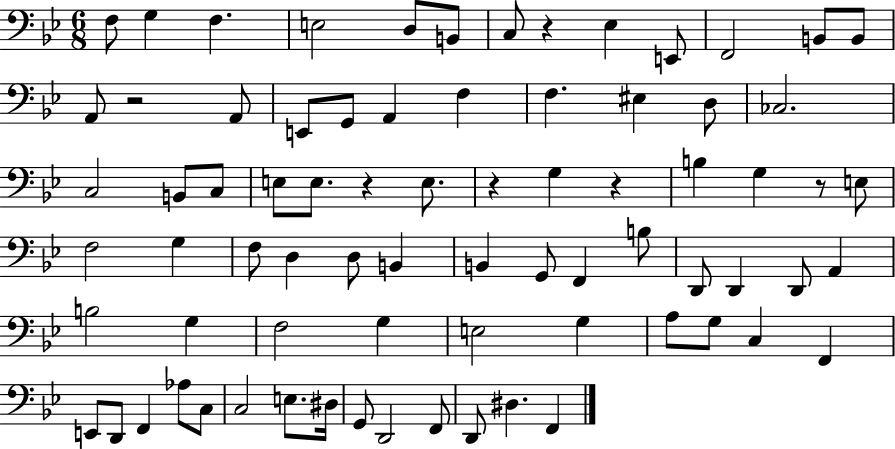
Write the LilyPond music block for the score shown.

{
  \clef bass
  \numericTimeSignature
  \time 6/8
  \key bes \major
  f8 g4 f4. | e2 d8 b,8 | c8 r4 ees4 e,8 | f,2 b,8 b,8 | \break a,8 r2 a,8 | e,8 g,8 a,4 f4 | f4. eis4 d8 | ces2. | \break c2 b,8 c8 | e8 e8. r4 e8. | r4 g4 r4 | b4 g4 r8 e8 | \break f2 g4 | f8 d4 d8 b,4 | b,4 g,8 f,4 b8 | d,8 d,4 d,8 a,4 | \break b2 g4 | f2 g4 | e2 g4 | a8 g8 c4 f,4 | \break e,8 d,8 f,4 aes8 c8 | c2 e8. dis16 | g,8 d,2 f,8 | d,8 dis4. f,4 | \break \bar "|."
}